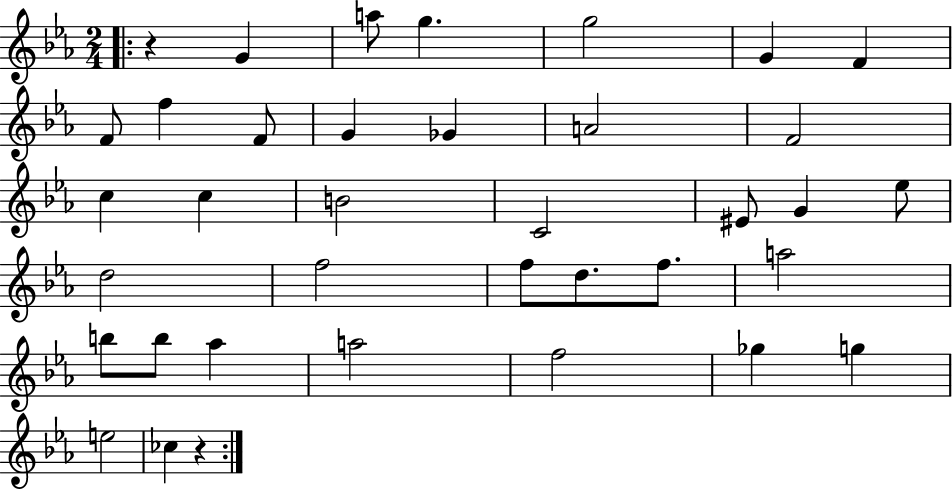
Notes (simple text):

R/q G4/q A5/e G5/q. G5/h G4/q F4/q F4/e F5/q F4/e G4/q Gb4/q A4/h F4/h C5/q C5/q B4/h C4/h E#4/e G4/q Eb5/e D5/h F5/h F5/e D5/e. F5/e. A5/h B5/e B5/e Ab5/q A5/h F5/h Gb5/q G5/q E5/h Cb5/q R/q